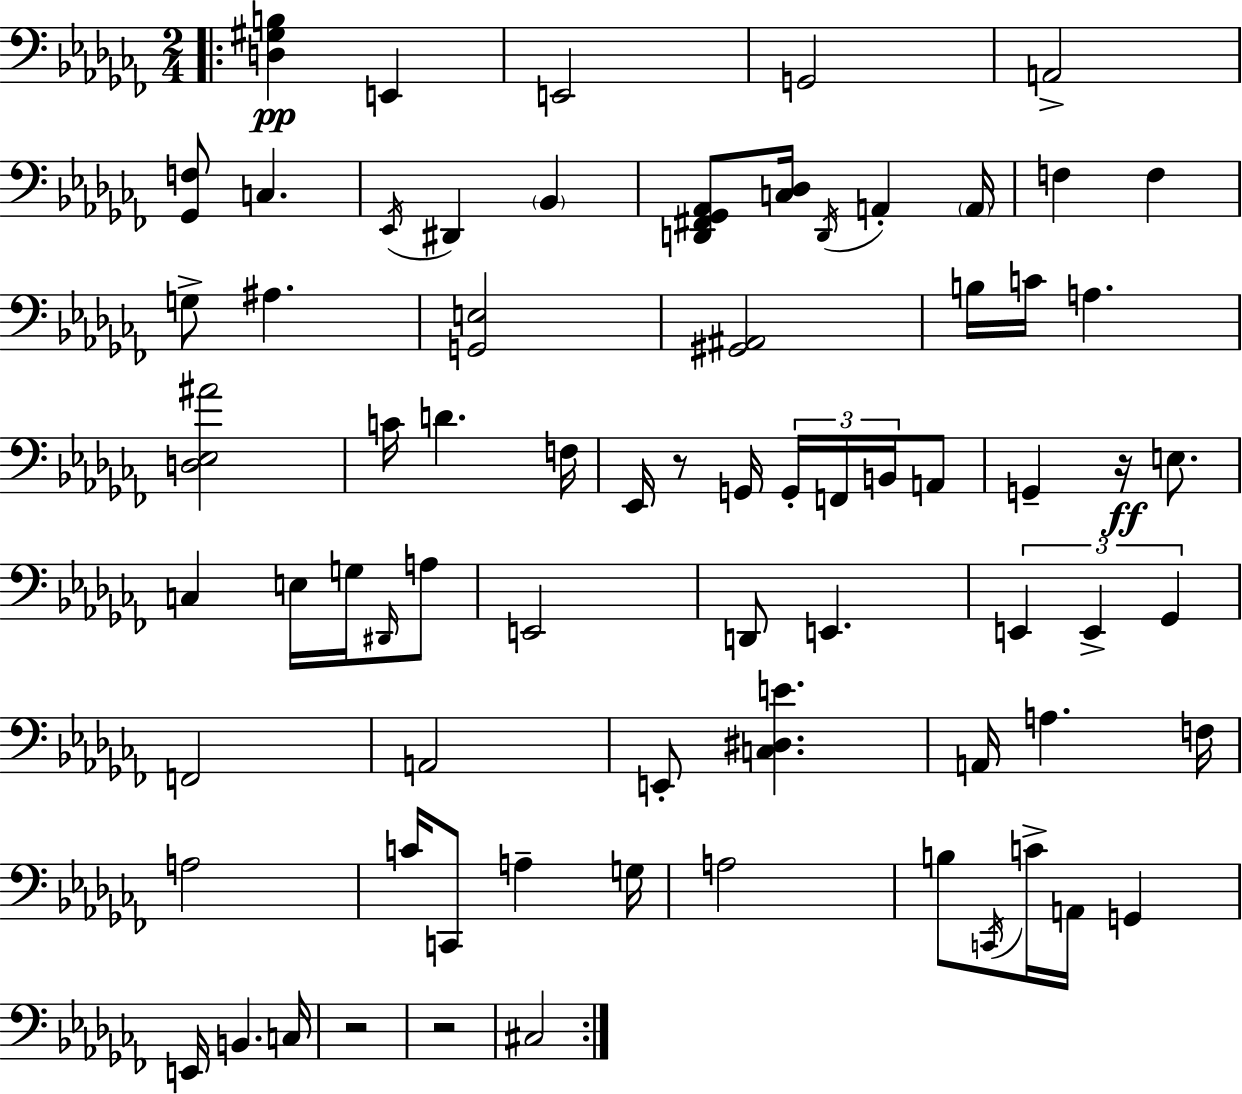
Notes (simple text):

[D3,G#3,B3]/q E2/q E2/h G2/h A2/h [Gb2,F3]/e C3/q. {Eb2/s} D#2/q Bb2/q [D2,F#2,Gb2,Ab2]/e [C3,Db3]/s {D2/s} A2/q A2/s F3/q F3/q G3/e A#3/q. [G2,E3]/h [G#2,A#2]/h B3/s C4/s A3/q. [D3,Eb3,A#4]/h C4/s D4/q. F3/s Eb2/s R/e G2/s 3(G2/s F2/s B2/s) A2/e G2/q R/s E3/e. C3/q E3/s G3/s {D#2/s} A3/e E2/h D2/e E2/q. 3(E2/q E2/q Gb2/q) F2/h A2/h E2/e [C3,D#3,E4]/q. A2/s A3/q. F3/s A3/h C4/s C2/e A3/q G3/s A3/h B3/e {C2/s} C4/s A2/s G2/q E2/s B2/q. C3/s R/h R/h C#3/h